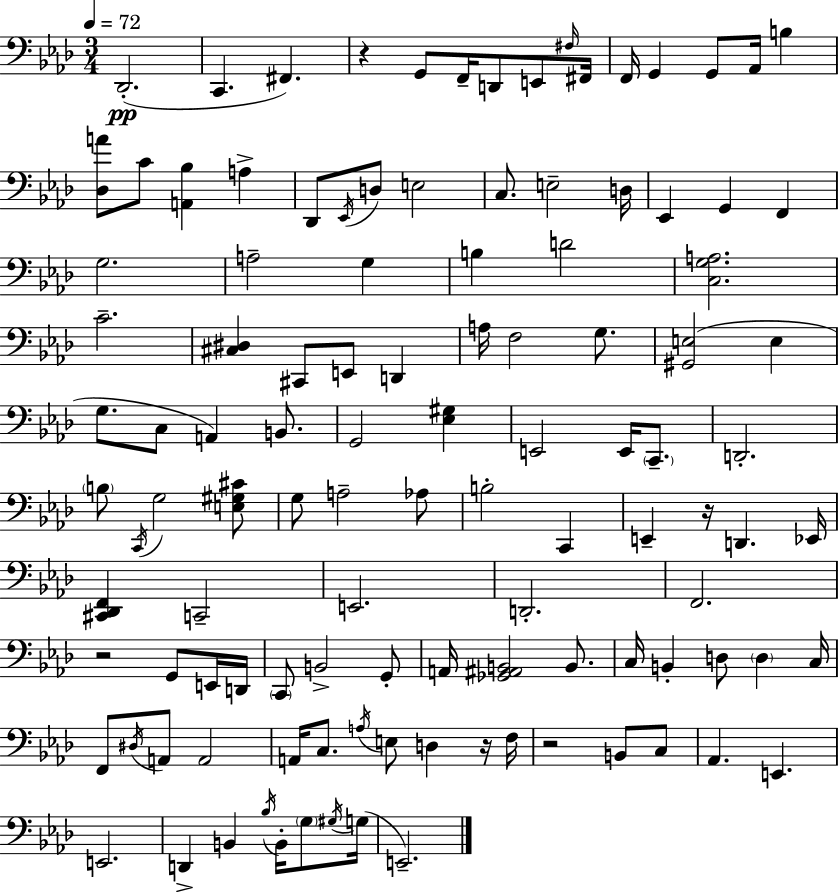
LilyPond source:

{
  \clef bass
  \numericTimeSignature
  \time 3/4
  \key aes \major
  \tempo 4 = 72
  des,2.-.(\pp | c,4. fis,4.) | r4 g,8 f,16-- d,8 e,8 \grace { fis16 } fis,16 | f,16 g,4 g,8 aes,16 b4 | \break <des a'>8 c'8 <a, bes>4 a4-> | des,8 \acciaccatura { ees,16 } d8 e2 | c8. e2-- d16 | ees,4 g,4 f,4 | \break g2. | a2-- g4 | b4 d'2 | <c g a>2. | \break c'2.-- | <cis dis>4 cis,8 e,8 d,4 | a16 f2 g8. | <gis, e>2( e4 | \break g8. c8 a,4) b,8. | g,2 <ees gis>4 | e,2 e,16 \parenthesize c,8.-- | d,2.-. | \break \parenthesize b8 \acciaccatura { c,16 } g2 <e gis cis'>8 | g8 a2-- aes8 | b2-. c,4 | e,4-- r16 d,4. ees,16 | \break <cis, des, f,>4 c,2-- | e,2. | d,2.-. | f,2. | \break r2 g,8 e,16 d,16 | \parenthesize c,8 b,2-> g,8-. | a,16 <ges, ais, b,>2 b,8. | c16 b,4-. d8 \parenthesize d4 c16 | \break f,8 \acciaccatura { dis16 } a,8 a,2 | a,16 c8. \acciaccatura { a16 } e8 d4 r16 f16 | r2 b,8 c8 | aes,4. e,4. | \break e,2. | d,4-> b,4 \acciaccatura { bes16 } b,16-. \parenthesize g8 \acciaccatura { gis16 }( g16 | e,2.--) | \bar "|."
}